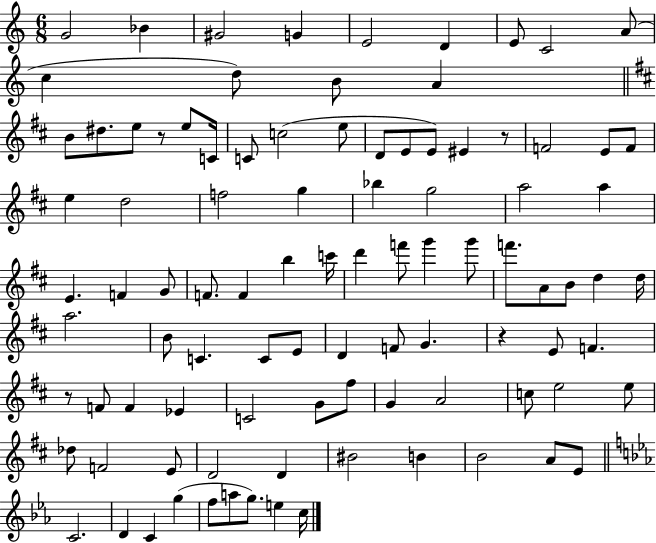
{
  \clef treble
  \numericTimeSignature
  \time 6/8
  \key c \major
  g'2 bes'4 | gis'2 g'4 | e'2 d'4 | e'8 c'2 a'8( | \break c''4 d''8) b'8 a'4 | \bar "||" \break \key d \major b'8 dis''8. e''8 r8 e''8 c'16 | c'8 c''2( e''8 | d'8 e'8 e'8) eis'4 r8 | f'2 e'8 f'8 | \break e''4 d''2 | f''2 g''4 | bes''4 g''2 | a''2 a''4 | \break e'4. f'4 g'8 | f'8. f'4 b''4 c'''16 | d'''4 f'''8 g'''4 g'''8 | f'''8. a'8 b'8 d''4 d''16 | \break a''2. | b'8 c'4. c'8 e'8 | d'4 f'8 g'4. | r4 e'8 f'4. | \break r8 f'8 f'4 ees'4 | c'2 g'8 fis''8 | g'4 a'2 | c''8 e''2 e''8 | \break des''8 f'2 e'8 | d'2 d'4 | bis'2 b'4 | b'2 a'8 e'8 | \break \bar "||" \break \key ees \major c'2. | d'4 c'4 g''4( | f''8 a''8 g''8.) e''4 c''16 | \bar "|."
}